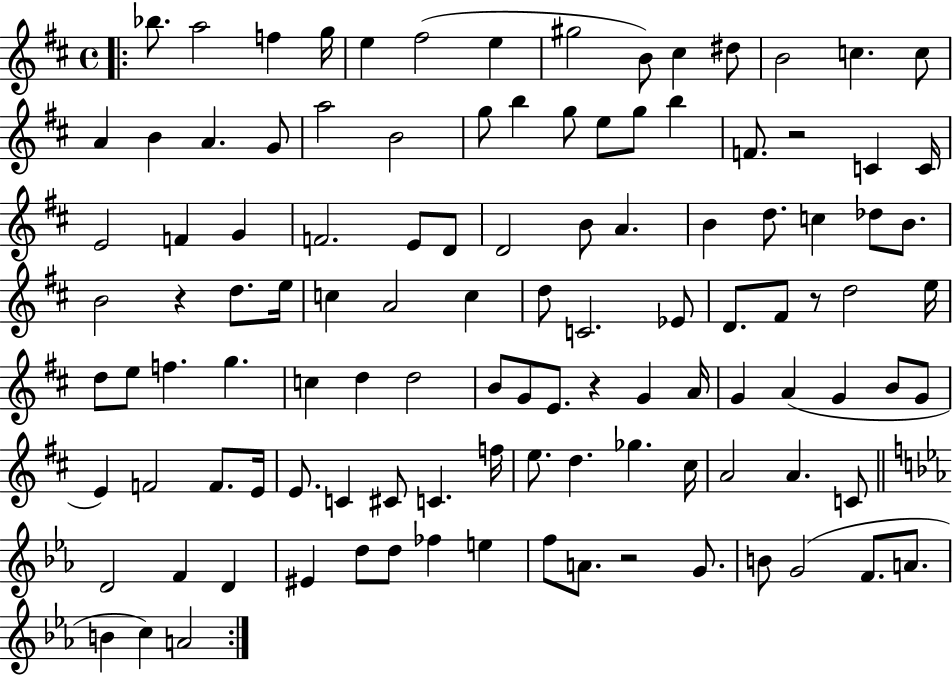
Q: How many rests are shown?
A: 5